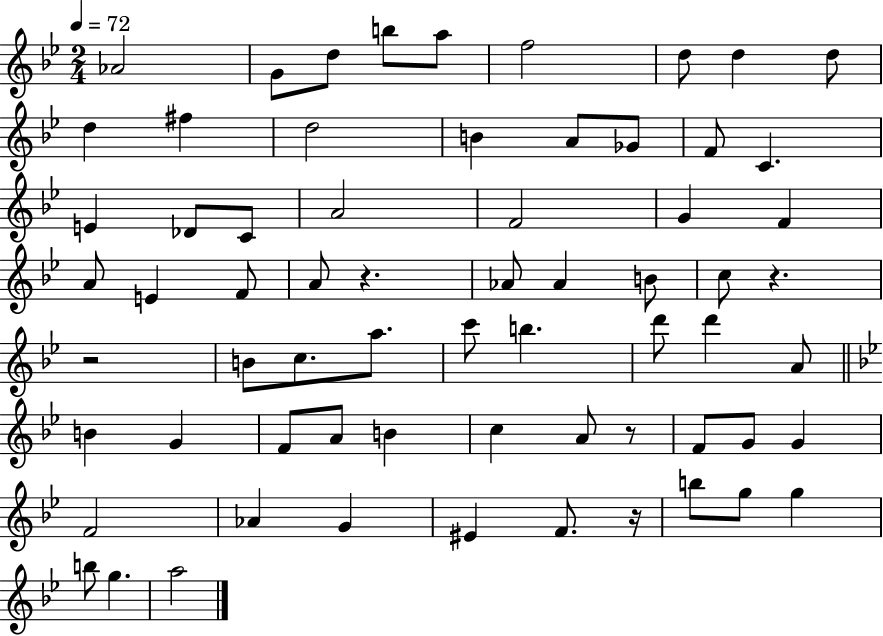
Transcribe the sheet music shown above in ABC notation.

X:1
T:
M:2/4
L:1/8
Q:1/4=72
K:Bb
_A4 | G d =b a | f4 | d d2 d |
d2 ^f2 | d4 | =B2 A _G | F C3 |
=E2 _D C | A4 | F4 | G2 F2 |
A =E2 F | A z3 | _A _A2 =B | c z3 |
z4 | =B c3/2 a3/2 | c' =b3 | d' d'2 A ||
K:Bb
=B2 G2 | F A =B2 | c2 A z | F G G2 |
F4 | _A2 G2 | ^E2 F3/2 z/2 | =b g g2 |
=b g3 | a4 |]